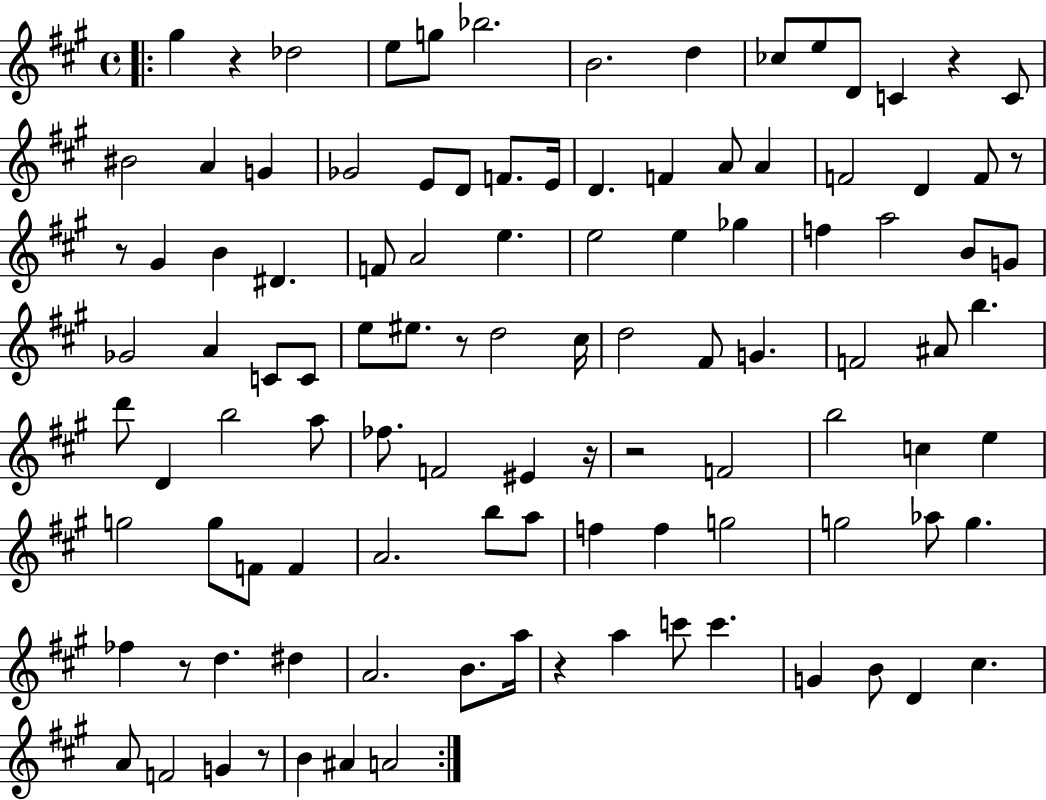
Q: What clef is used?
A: treble